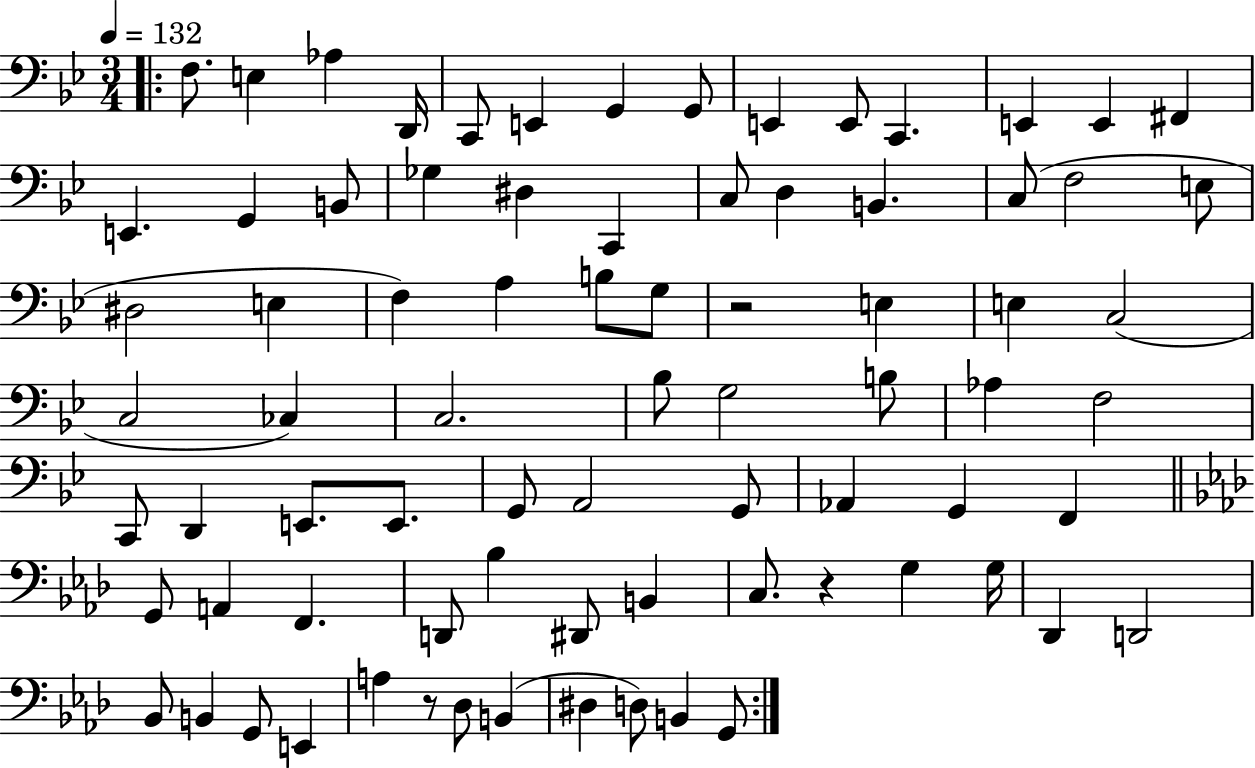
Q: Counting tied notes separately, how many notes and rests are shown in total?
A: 79